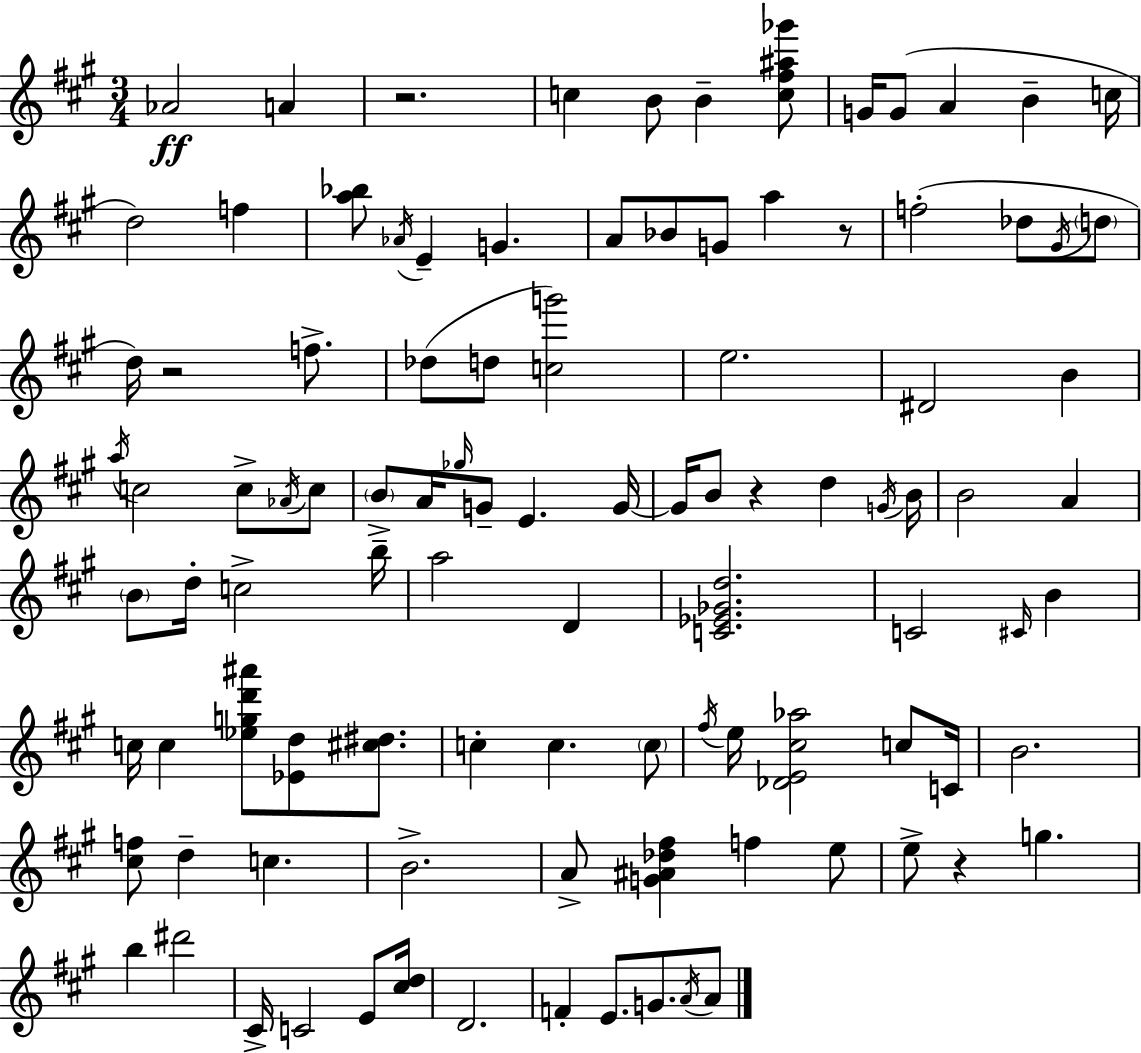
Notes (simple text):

Ab4/h A4/q R/h. C5/q B4/e B4/q [C5,F#5,A#5,Gb6]/e G4/s G4/e A4/q B4/q C5/s D5/h F5/q [A5,Bb5]/e {Ab4/s} E4/q G4/q. A4/e Bb4/e G4/e A5/q R/e F5/h Db5/e {G#4/s} D5/e D5/s R/h F5/e. Db5/e D5/e [C5,G6]/h E5/h. D#4/h B4/q {A5/s} C5/h C5/e {Ab4/s} C5/e B4/e A4/s {Gb5/s} G4/e E4/q. G4/s G4/s B4/e R/q D5/q {G4/s} B4/s B4/h A4/q B4/e D5/s C5/h B5/s A5/h D4/q [C4,Eb4,Gb4,D5]/h. C4/h {C#4/s} B4/q C5/s C5/q [Eb5,G5,D6,A#6]/e [Eb4,D5]/e [C#5,D#5]/e. C5/q C5/q. C5/e {F#5/s} E5/s [Db4,E4,C#5,Ab5]/h C5/e C4/s B4/h. [C#5,F5]/e D5/q C5/q. B4/h. A4/e [G4,A#4,Db5,F#5]/q F5/q E5/e E5/e R/q G5/q. B5/q D#6/h C#4/s C4/h E4/e [C#5,D5]/s D4/h. F4/q E4/e. G4/e. {A4/s} A4/e